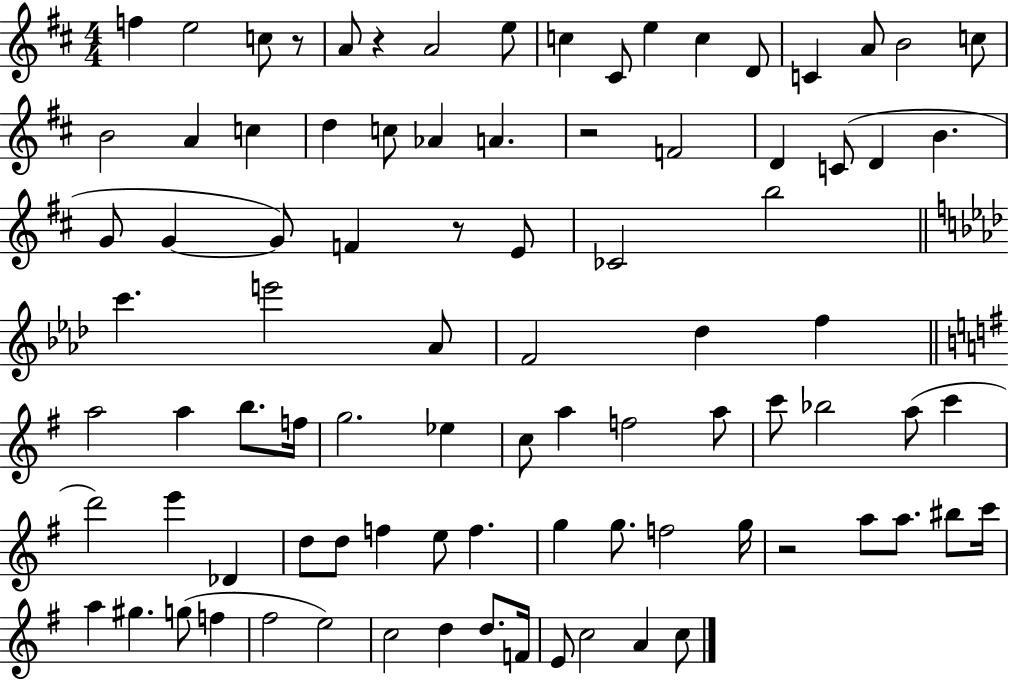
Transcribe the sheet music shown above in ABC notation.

X:1
T:
M:4/4
L:1/8
K:D
=f2 e4 =c z | A z2 A4 e | =c2 ^C e2 =c2 D | =C2 A B4 =c |
B4 A2 =c2 | d2 =c _A2 =A3 | z4 =F4 | D2 (=C D2 B3 |
G G2- G) =F2 z E | _C4 b4 ||
K:Fm
c'3 =e'4 A | F4 d2 f2 ||
K:G
a4 a2 b3/2 =f/2 | g6 _e2 | c a2 =f4 a | c' _b4 (a c'2 |
d'4) e'2 _D2 | d d =f2 e =f3 | g2 g3/2 =f4 g/2 | z4 a a3/2 ^b c'/2 |
a2 ^g3 (=g =f2 | f4 e4) | c4 d2 d3/2 =F/2 | E c4 A2 c |]